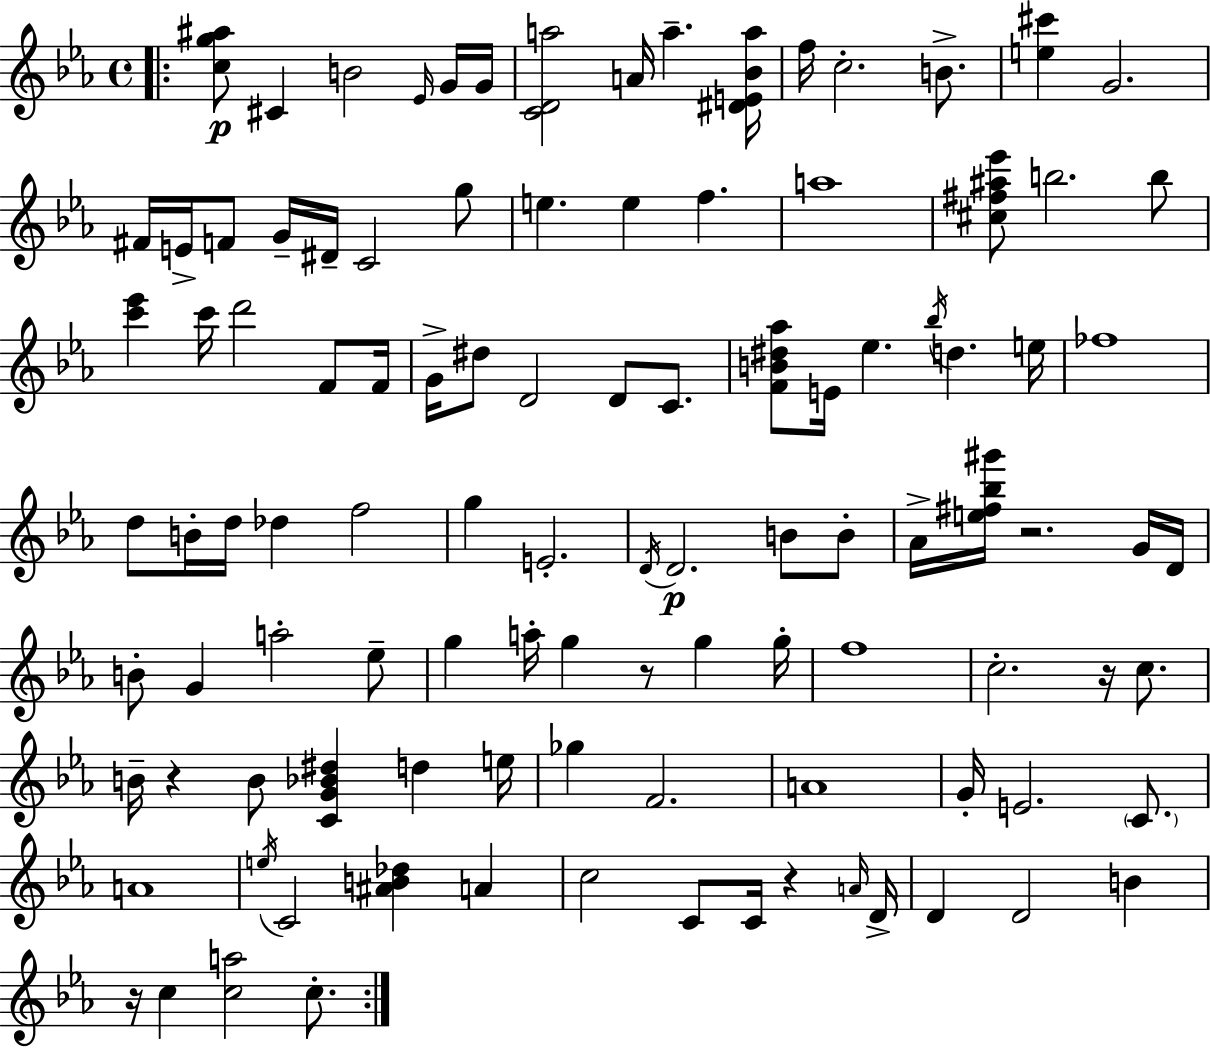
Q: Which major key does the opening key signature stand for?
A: Eb major